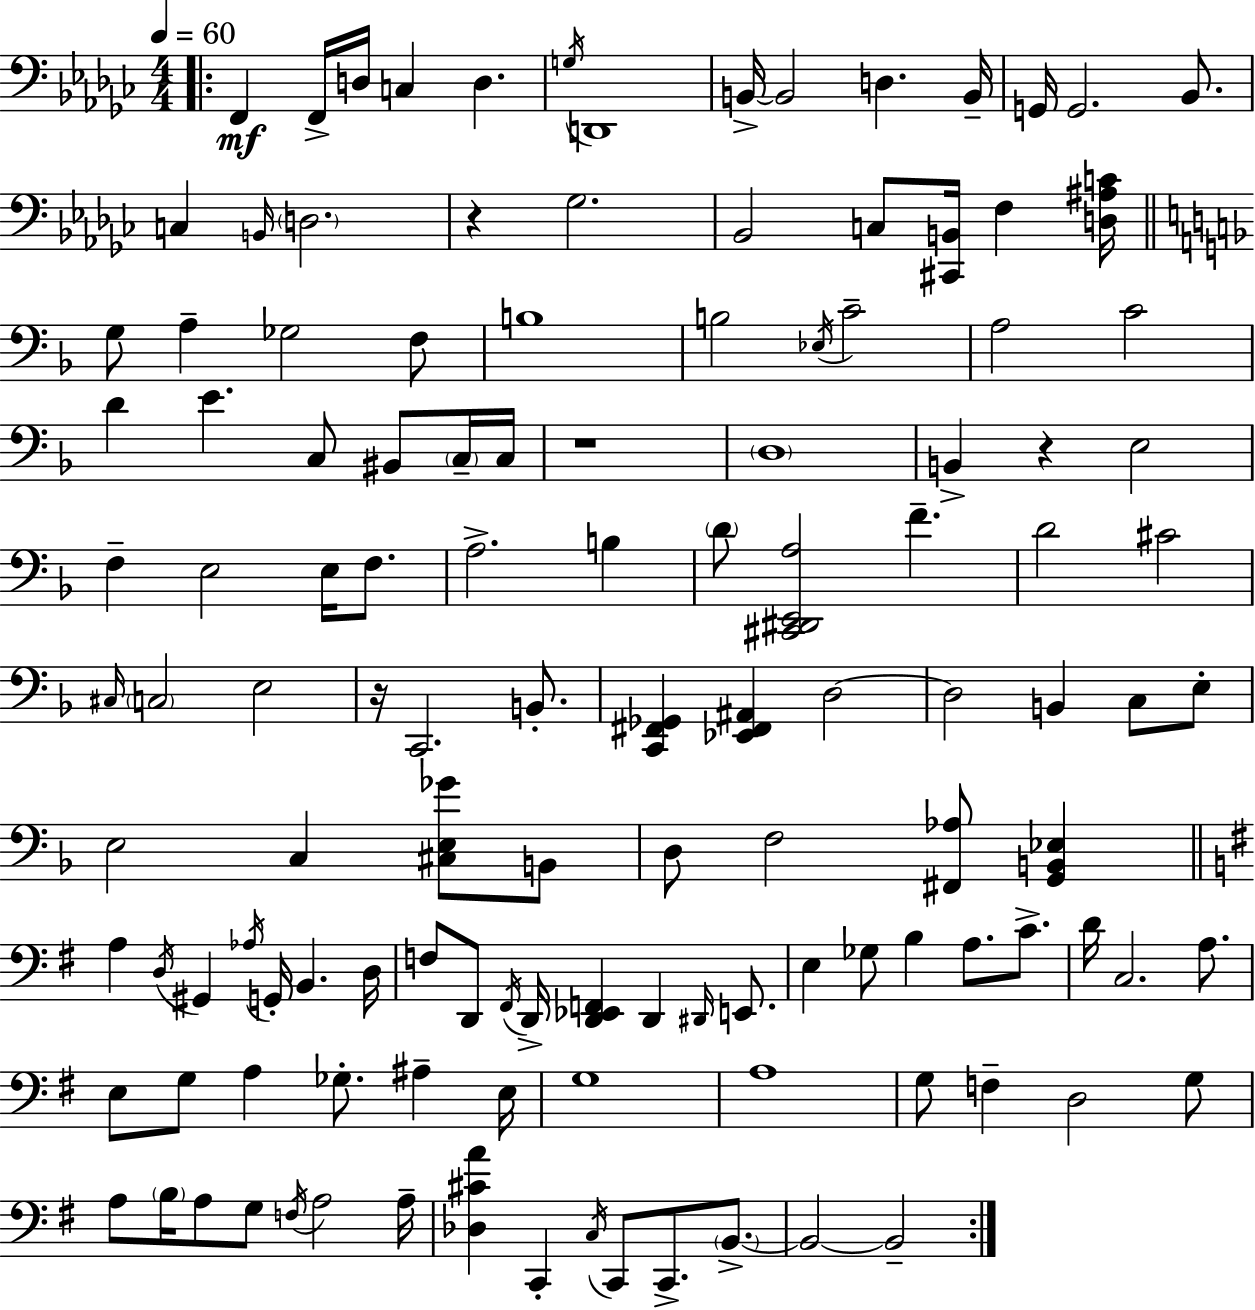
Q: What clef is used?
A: bass